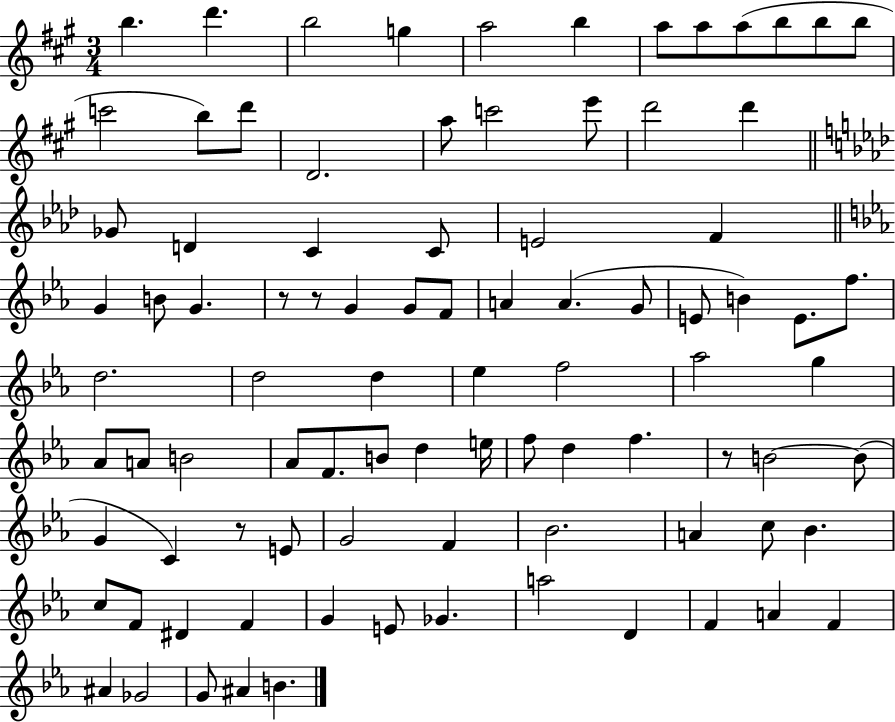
{
  \clef treble
  \numericTimeSignature
  \time 3/4
  \key a \major
  b''4. d'''4. | b''2 g''4 | a''2 b''4 | a''8 a''8 a''8( b''8 b''8 b''8 | \break c'''2 b''8) d'''8 | d'2. | a''8 c'''2 e'''8 | d'''2 d'''4 | \break \bar "||" \break \key f \minor ges'8 d'4 c'4 c'8 | e'2 f'4 | \bar "||" \break \key ees \major g'4 b'8 g'4. | r8 r8 g'4 g'8 f'8 | a'4 a'4.( g'8 | e'8 b'4) e'8. f''8. | \break d''2. | d''2 d''4 | ees''4 f''2 | aes''2 g''4 | \break aes'8 a'8 b'2 | aes'8 f'8. b'8 d''4 e''16 | f''8 d''4 f''4. | r8 b'2~ b'8( | \break g'4 c'4) r8 e'8 | g'2 f'4 | bes'2. | a'4 c''8 bes'4. | \break c''8 f'8 dis'4 f'4 | g'4 e'8 ges'4. | a''2 d'4 | f'4 a'4 f'4 | \break ais'4 ges'2 | g'8 ais'4 b'4. | \bar "|."
}